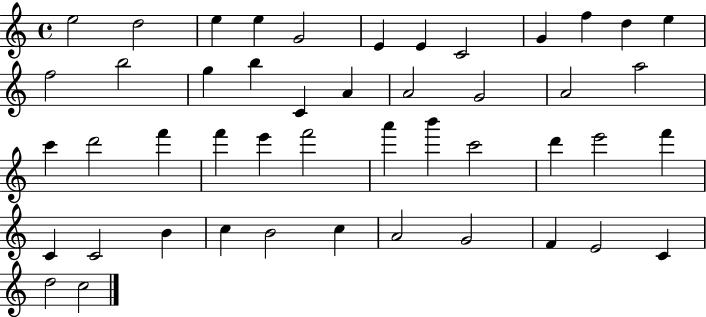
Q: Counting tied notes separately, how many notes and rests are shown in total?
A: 47